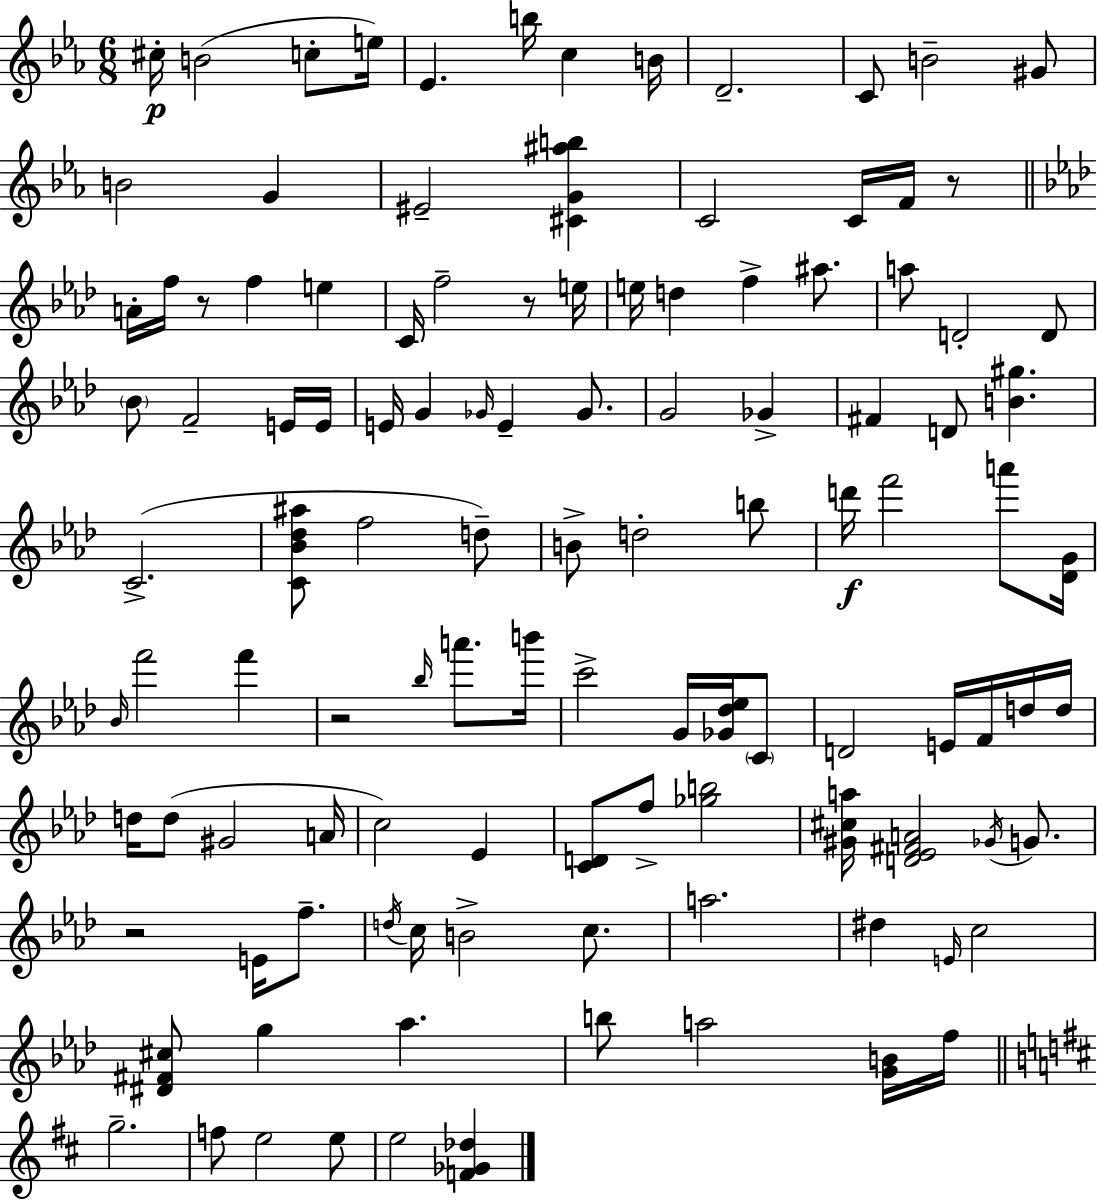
C#5/s B4/h C5/e E5/s Eb4/q. B5/s C5/q B4/s D4/h. C4/e B4/h G#4/e B4/h G4/q E#4/h [C#4,G4,A#5,B5]/q C4/h C4/s F4/s R/e A4/s F5/s R/e F5/q E5/q C4/s F5/h R/e E5/s E5/s D5/q F5/q A#5/e. A5/e D4/h D4/e Bb4/e F4/h E4/s E4/s E4/s G4/q {Gb4/s} E4/q Gb4/e. G4/h Gb4/q F#4/q D4/e [B4,G#5]/q. C4/h. [C4,Bb4,Db5,A#5]/e F5/h D5/e B4/e D5/h B5/e D6/s F6/h A6/e [Db4,G4]/s {Bb4/s} F6/h F6/q R/h {Bb5/s} A6/e. B6/s C6/h G4/s [Gb4,Db5,Eb5]/s C4/e D4/h E4/s F4/s D5/s D5/s D5/s D5/e G#4/h A4/s C5/h Eb4/q [C4,D4]/e F5/e [Gb5,B5]/h [G#4,C#5,A5]/s [D4,Eb4,F#4,A4]/h {Gb4/s} G4/e. R/h E4/s F5/e. {D5/s} C5/s B4/h C5/e. A5/h. D#5/q {E4/s} C5/h [D#4,F#4,C#5]/e G5/q Ab5/q. B5/e A5/h [G4,B4]/s F5/s G5/h. F5/e E5/h E5/e E5/h [F4,Gb4,Db5]/q